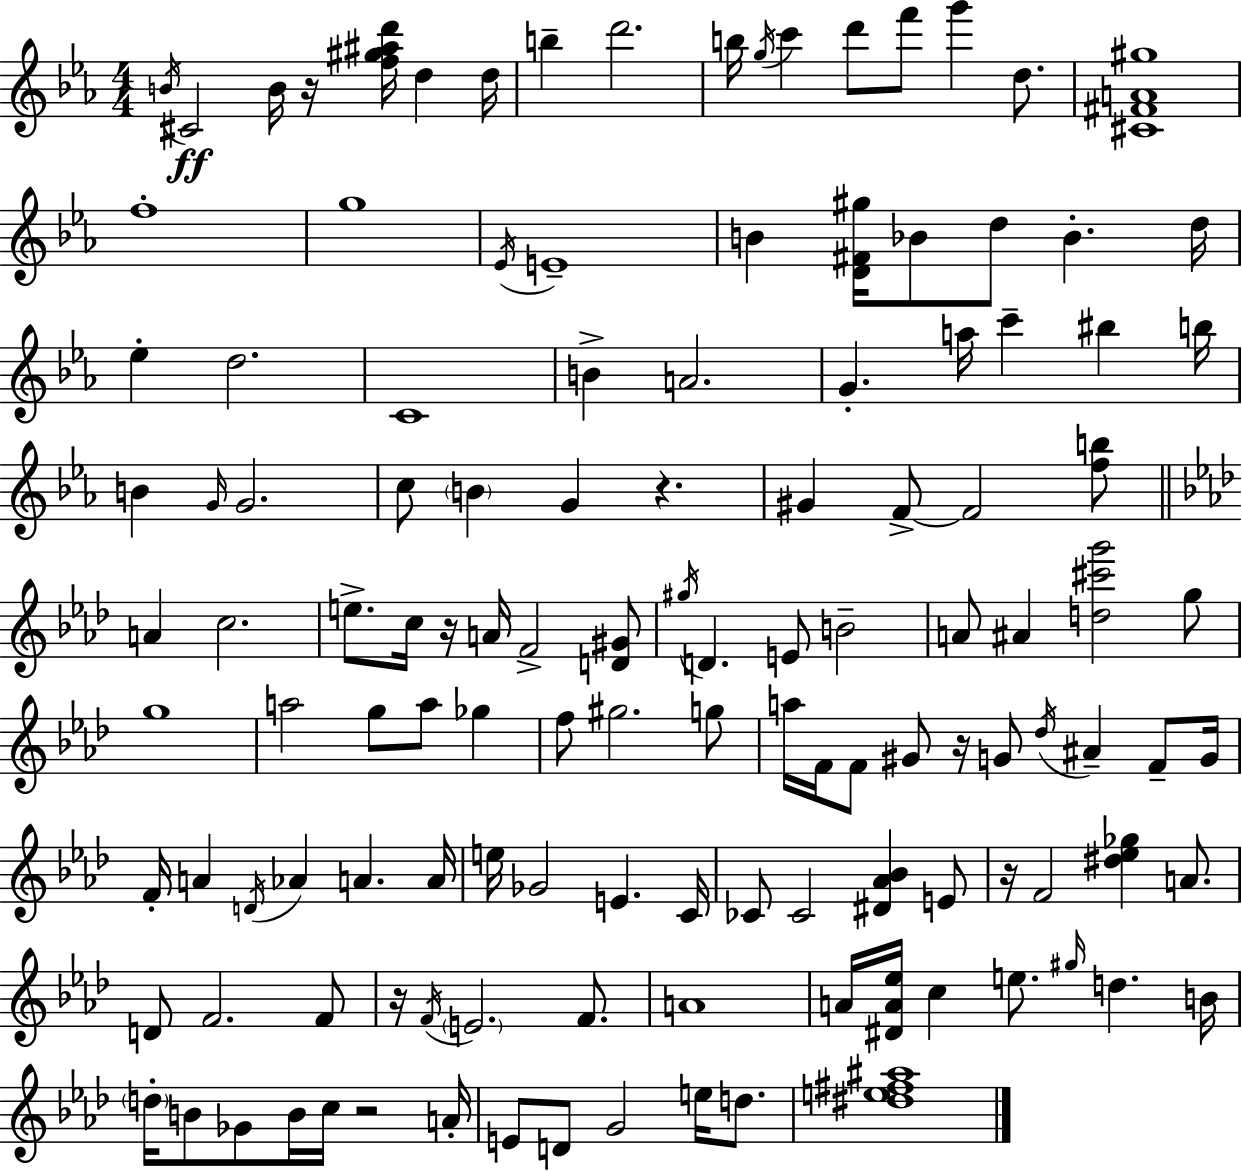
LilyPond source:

{
  \clef treble
  \numericTimeSignature
  \time 4/4
  \key ees \major
  \acciaccatura { b'16 }\ff cis'2 b'16 r16 <f'' gis'' ais'' d'''>16 d''4 d''16 | b''4-- d'''2. | b''16 \acciaccatura { g''16 } c'''4 d'''8 f'''8 g'''4 d''8. | <cis' fis' a' gis''>1 | \break f''1-. | g''1 | \acciaccatura { ees'16 } e'1-- | b'4 <d' fis' gis''>16 bes'8 d''8 bes'4.-. d''16 | \break ees''4-. d''2. | c'1 | b'4-> a'2. | g'4.-. a''16 c'''4-- bis''4 b''16 | \break b'4 \grace { g'16 } g'2. | c''8 \parenthesize b'4 g'4 r4. | gis'4 f'8->~ f'2 <f'' b''>8 | \bar "||" \break \key aes \major a'4 c''2. | e''8.-> c''16 r16 a'16 f'2-> <d' gis'>8 | \acciaccatura { gis''16 } d'4. e'8 b'2-- | a'8 ais'4 <d'' cis''' g'''>2 g''8 | \break g''1 | a''2 g''8 a''8 ges''4 | f''8 gis''2. g''8 | a''16 f'16 f'8 gis'8 r16 g'8 \acciaccatura { des''16 } ais'4-- f'8-- g'16 | \break f'16-. a'4 \acciaccatura { d'16 } aes'4 a'4. a'16 | e''16 ges'2 e'4. c'16 | ces'8 ces'2 <dis' aes' bes'>4 e'8 | r16 f'2 <dis'' ees'' ges''>4 a'8. | \break d'8 f'2. f'8 | r16 \acciaccatura { f'16 } \parenthesize e'2. f'8. | a'1 | a'16 <dis' a' ees''>16 c''4 e''8. \grace { gis''16 } d''4. b'16 | \break \parenthesize d''16-. b'8 ges'8 b'16 c''16 r2 a'16-. | e'8 d'8 g'2 e''16 d''8. | <dis'' e'' fis'' ais''>1 | \bar "|."
}